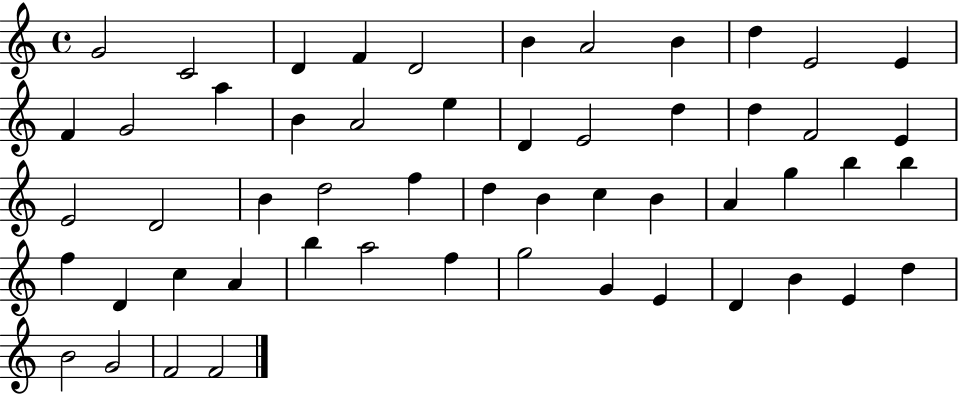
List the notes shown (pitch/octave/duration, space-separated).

G4/h C4/h D4/q F4/q D4/h B4/q A4/h B4/q D5/q E4/h E4/q F4/q G4/h A5/q B4/q A4/h E5/q D4/q E4/h D5/q D5/q F4/h E4/q E4/h D4/h B4/q D5/h F5/q D5/q B4/q C5/q B4/q A4/q G5/q B5/q B5/q F5/q D4/q C5/q A4/q B5/q A5/h F5/q G5/h G4/q E4/q D4/q B4/q E4/q D5/q B4/h G4/h F4/h F4/h